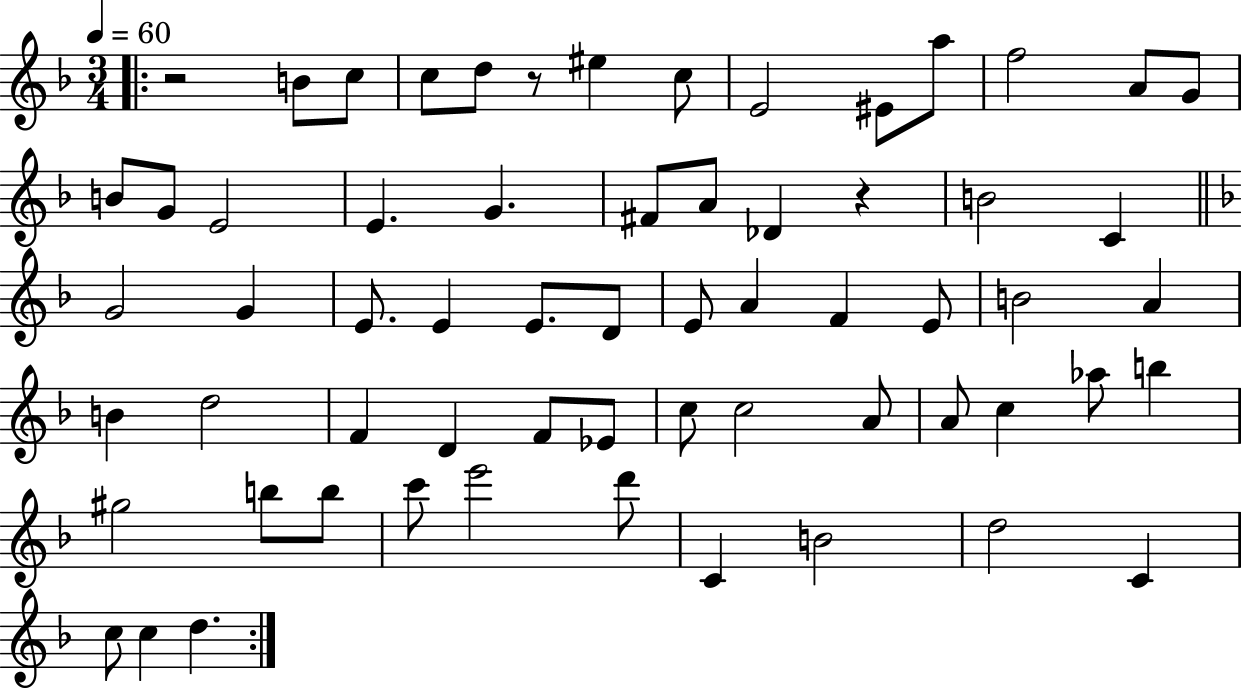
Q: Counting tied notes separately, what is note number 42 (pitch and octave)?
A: C5